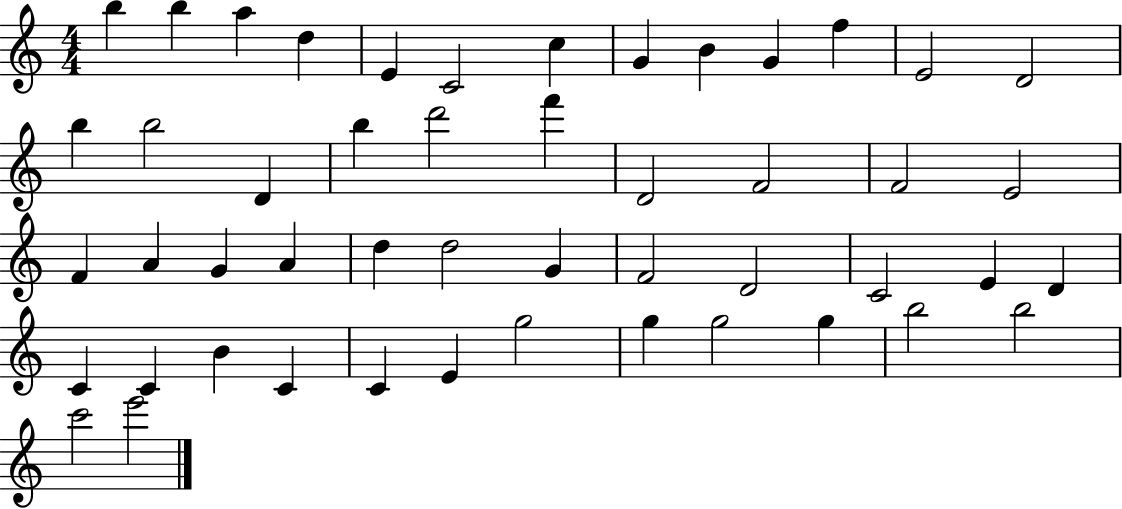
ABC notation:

X:1
T:
M:4/4
L:1/8
K:C
b2 b2 a2 d2 | E2 C4 c2 | G2 B2 G2 f2 | E4 D4 |
b2 b4 D2 | b2 d'4 f'2 | D4 F4 | F4 E4 |
F2 A2 G2 A2 | d2 d4 G2 | F4 D4 | C4 E2 D2 |
C2 C2 B2 C2 | C2 E2 g4 | g2 g4 g2 | b4 b4 |
c'4 e'4 |]